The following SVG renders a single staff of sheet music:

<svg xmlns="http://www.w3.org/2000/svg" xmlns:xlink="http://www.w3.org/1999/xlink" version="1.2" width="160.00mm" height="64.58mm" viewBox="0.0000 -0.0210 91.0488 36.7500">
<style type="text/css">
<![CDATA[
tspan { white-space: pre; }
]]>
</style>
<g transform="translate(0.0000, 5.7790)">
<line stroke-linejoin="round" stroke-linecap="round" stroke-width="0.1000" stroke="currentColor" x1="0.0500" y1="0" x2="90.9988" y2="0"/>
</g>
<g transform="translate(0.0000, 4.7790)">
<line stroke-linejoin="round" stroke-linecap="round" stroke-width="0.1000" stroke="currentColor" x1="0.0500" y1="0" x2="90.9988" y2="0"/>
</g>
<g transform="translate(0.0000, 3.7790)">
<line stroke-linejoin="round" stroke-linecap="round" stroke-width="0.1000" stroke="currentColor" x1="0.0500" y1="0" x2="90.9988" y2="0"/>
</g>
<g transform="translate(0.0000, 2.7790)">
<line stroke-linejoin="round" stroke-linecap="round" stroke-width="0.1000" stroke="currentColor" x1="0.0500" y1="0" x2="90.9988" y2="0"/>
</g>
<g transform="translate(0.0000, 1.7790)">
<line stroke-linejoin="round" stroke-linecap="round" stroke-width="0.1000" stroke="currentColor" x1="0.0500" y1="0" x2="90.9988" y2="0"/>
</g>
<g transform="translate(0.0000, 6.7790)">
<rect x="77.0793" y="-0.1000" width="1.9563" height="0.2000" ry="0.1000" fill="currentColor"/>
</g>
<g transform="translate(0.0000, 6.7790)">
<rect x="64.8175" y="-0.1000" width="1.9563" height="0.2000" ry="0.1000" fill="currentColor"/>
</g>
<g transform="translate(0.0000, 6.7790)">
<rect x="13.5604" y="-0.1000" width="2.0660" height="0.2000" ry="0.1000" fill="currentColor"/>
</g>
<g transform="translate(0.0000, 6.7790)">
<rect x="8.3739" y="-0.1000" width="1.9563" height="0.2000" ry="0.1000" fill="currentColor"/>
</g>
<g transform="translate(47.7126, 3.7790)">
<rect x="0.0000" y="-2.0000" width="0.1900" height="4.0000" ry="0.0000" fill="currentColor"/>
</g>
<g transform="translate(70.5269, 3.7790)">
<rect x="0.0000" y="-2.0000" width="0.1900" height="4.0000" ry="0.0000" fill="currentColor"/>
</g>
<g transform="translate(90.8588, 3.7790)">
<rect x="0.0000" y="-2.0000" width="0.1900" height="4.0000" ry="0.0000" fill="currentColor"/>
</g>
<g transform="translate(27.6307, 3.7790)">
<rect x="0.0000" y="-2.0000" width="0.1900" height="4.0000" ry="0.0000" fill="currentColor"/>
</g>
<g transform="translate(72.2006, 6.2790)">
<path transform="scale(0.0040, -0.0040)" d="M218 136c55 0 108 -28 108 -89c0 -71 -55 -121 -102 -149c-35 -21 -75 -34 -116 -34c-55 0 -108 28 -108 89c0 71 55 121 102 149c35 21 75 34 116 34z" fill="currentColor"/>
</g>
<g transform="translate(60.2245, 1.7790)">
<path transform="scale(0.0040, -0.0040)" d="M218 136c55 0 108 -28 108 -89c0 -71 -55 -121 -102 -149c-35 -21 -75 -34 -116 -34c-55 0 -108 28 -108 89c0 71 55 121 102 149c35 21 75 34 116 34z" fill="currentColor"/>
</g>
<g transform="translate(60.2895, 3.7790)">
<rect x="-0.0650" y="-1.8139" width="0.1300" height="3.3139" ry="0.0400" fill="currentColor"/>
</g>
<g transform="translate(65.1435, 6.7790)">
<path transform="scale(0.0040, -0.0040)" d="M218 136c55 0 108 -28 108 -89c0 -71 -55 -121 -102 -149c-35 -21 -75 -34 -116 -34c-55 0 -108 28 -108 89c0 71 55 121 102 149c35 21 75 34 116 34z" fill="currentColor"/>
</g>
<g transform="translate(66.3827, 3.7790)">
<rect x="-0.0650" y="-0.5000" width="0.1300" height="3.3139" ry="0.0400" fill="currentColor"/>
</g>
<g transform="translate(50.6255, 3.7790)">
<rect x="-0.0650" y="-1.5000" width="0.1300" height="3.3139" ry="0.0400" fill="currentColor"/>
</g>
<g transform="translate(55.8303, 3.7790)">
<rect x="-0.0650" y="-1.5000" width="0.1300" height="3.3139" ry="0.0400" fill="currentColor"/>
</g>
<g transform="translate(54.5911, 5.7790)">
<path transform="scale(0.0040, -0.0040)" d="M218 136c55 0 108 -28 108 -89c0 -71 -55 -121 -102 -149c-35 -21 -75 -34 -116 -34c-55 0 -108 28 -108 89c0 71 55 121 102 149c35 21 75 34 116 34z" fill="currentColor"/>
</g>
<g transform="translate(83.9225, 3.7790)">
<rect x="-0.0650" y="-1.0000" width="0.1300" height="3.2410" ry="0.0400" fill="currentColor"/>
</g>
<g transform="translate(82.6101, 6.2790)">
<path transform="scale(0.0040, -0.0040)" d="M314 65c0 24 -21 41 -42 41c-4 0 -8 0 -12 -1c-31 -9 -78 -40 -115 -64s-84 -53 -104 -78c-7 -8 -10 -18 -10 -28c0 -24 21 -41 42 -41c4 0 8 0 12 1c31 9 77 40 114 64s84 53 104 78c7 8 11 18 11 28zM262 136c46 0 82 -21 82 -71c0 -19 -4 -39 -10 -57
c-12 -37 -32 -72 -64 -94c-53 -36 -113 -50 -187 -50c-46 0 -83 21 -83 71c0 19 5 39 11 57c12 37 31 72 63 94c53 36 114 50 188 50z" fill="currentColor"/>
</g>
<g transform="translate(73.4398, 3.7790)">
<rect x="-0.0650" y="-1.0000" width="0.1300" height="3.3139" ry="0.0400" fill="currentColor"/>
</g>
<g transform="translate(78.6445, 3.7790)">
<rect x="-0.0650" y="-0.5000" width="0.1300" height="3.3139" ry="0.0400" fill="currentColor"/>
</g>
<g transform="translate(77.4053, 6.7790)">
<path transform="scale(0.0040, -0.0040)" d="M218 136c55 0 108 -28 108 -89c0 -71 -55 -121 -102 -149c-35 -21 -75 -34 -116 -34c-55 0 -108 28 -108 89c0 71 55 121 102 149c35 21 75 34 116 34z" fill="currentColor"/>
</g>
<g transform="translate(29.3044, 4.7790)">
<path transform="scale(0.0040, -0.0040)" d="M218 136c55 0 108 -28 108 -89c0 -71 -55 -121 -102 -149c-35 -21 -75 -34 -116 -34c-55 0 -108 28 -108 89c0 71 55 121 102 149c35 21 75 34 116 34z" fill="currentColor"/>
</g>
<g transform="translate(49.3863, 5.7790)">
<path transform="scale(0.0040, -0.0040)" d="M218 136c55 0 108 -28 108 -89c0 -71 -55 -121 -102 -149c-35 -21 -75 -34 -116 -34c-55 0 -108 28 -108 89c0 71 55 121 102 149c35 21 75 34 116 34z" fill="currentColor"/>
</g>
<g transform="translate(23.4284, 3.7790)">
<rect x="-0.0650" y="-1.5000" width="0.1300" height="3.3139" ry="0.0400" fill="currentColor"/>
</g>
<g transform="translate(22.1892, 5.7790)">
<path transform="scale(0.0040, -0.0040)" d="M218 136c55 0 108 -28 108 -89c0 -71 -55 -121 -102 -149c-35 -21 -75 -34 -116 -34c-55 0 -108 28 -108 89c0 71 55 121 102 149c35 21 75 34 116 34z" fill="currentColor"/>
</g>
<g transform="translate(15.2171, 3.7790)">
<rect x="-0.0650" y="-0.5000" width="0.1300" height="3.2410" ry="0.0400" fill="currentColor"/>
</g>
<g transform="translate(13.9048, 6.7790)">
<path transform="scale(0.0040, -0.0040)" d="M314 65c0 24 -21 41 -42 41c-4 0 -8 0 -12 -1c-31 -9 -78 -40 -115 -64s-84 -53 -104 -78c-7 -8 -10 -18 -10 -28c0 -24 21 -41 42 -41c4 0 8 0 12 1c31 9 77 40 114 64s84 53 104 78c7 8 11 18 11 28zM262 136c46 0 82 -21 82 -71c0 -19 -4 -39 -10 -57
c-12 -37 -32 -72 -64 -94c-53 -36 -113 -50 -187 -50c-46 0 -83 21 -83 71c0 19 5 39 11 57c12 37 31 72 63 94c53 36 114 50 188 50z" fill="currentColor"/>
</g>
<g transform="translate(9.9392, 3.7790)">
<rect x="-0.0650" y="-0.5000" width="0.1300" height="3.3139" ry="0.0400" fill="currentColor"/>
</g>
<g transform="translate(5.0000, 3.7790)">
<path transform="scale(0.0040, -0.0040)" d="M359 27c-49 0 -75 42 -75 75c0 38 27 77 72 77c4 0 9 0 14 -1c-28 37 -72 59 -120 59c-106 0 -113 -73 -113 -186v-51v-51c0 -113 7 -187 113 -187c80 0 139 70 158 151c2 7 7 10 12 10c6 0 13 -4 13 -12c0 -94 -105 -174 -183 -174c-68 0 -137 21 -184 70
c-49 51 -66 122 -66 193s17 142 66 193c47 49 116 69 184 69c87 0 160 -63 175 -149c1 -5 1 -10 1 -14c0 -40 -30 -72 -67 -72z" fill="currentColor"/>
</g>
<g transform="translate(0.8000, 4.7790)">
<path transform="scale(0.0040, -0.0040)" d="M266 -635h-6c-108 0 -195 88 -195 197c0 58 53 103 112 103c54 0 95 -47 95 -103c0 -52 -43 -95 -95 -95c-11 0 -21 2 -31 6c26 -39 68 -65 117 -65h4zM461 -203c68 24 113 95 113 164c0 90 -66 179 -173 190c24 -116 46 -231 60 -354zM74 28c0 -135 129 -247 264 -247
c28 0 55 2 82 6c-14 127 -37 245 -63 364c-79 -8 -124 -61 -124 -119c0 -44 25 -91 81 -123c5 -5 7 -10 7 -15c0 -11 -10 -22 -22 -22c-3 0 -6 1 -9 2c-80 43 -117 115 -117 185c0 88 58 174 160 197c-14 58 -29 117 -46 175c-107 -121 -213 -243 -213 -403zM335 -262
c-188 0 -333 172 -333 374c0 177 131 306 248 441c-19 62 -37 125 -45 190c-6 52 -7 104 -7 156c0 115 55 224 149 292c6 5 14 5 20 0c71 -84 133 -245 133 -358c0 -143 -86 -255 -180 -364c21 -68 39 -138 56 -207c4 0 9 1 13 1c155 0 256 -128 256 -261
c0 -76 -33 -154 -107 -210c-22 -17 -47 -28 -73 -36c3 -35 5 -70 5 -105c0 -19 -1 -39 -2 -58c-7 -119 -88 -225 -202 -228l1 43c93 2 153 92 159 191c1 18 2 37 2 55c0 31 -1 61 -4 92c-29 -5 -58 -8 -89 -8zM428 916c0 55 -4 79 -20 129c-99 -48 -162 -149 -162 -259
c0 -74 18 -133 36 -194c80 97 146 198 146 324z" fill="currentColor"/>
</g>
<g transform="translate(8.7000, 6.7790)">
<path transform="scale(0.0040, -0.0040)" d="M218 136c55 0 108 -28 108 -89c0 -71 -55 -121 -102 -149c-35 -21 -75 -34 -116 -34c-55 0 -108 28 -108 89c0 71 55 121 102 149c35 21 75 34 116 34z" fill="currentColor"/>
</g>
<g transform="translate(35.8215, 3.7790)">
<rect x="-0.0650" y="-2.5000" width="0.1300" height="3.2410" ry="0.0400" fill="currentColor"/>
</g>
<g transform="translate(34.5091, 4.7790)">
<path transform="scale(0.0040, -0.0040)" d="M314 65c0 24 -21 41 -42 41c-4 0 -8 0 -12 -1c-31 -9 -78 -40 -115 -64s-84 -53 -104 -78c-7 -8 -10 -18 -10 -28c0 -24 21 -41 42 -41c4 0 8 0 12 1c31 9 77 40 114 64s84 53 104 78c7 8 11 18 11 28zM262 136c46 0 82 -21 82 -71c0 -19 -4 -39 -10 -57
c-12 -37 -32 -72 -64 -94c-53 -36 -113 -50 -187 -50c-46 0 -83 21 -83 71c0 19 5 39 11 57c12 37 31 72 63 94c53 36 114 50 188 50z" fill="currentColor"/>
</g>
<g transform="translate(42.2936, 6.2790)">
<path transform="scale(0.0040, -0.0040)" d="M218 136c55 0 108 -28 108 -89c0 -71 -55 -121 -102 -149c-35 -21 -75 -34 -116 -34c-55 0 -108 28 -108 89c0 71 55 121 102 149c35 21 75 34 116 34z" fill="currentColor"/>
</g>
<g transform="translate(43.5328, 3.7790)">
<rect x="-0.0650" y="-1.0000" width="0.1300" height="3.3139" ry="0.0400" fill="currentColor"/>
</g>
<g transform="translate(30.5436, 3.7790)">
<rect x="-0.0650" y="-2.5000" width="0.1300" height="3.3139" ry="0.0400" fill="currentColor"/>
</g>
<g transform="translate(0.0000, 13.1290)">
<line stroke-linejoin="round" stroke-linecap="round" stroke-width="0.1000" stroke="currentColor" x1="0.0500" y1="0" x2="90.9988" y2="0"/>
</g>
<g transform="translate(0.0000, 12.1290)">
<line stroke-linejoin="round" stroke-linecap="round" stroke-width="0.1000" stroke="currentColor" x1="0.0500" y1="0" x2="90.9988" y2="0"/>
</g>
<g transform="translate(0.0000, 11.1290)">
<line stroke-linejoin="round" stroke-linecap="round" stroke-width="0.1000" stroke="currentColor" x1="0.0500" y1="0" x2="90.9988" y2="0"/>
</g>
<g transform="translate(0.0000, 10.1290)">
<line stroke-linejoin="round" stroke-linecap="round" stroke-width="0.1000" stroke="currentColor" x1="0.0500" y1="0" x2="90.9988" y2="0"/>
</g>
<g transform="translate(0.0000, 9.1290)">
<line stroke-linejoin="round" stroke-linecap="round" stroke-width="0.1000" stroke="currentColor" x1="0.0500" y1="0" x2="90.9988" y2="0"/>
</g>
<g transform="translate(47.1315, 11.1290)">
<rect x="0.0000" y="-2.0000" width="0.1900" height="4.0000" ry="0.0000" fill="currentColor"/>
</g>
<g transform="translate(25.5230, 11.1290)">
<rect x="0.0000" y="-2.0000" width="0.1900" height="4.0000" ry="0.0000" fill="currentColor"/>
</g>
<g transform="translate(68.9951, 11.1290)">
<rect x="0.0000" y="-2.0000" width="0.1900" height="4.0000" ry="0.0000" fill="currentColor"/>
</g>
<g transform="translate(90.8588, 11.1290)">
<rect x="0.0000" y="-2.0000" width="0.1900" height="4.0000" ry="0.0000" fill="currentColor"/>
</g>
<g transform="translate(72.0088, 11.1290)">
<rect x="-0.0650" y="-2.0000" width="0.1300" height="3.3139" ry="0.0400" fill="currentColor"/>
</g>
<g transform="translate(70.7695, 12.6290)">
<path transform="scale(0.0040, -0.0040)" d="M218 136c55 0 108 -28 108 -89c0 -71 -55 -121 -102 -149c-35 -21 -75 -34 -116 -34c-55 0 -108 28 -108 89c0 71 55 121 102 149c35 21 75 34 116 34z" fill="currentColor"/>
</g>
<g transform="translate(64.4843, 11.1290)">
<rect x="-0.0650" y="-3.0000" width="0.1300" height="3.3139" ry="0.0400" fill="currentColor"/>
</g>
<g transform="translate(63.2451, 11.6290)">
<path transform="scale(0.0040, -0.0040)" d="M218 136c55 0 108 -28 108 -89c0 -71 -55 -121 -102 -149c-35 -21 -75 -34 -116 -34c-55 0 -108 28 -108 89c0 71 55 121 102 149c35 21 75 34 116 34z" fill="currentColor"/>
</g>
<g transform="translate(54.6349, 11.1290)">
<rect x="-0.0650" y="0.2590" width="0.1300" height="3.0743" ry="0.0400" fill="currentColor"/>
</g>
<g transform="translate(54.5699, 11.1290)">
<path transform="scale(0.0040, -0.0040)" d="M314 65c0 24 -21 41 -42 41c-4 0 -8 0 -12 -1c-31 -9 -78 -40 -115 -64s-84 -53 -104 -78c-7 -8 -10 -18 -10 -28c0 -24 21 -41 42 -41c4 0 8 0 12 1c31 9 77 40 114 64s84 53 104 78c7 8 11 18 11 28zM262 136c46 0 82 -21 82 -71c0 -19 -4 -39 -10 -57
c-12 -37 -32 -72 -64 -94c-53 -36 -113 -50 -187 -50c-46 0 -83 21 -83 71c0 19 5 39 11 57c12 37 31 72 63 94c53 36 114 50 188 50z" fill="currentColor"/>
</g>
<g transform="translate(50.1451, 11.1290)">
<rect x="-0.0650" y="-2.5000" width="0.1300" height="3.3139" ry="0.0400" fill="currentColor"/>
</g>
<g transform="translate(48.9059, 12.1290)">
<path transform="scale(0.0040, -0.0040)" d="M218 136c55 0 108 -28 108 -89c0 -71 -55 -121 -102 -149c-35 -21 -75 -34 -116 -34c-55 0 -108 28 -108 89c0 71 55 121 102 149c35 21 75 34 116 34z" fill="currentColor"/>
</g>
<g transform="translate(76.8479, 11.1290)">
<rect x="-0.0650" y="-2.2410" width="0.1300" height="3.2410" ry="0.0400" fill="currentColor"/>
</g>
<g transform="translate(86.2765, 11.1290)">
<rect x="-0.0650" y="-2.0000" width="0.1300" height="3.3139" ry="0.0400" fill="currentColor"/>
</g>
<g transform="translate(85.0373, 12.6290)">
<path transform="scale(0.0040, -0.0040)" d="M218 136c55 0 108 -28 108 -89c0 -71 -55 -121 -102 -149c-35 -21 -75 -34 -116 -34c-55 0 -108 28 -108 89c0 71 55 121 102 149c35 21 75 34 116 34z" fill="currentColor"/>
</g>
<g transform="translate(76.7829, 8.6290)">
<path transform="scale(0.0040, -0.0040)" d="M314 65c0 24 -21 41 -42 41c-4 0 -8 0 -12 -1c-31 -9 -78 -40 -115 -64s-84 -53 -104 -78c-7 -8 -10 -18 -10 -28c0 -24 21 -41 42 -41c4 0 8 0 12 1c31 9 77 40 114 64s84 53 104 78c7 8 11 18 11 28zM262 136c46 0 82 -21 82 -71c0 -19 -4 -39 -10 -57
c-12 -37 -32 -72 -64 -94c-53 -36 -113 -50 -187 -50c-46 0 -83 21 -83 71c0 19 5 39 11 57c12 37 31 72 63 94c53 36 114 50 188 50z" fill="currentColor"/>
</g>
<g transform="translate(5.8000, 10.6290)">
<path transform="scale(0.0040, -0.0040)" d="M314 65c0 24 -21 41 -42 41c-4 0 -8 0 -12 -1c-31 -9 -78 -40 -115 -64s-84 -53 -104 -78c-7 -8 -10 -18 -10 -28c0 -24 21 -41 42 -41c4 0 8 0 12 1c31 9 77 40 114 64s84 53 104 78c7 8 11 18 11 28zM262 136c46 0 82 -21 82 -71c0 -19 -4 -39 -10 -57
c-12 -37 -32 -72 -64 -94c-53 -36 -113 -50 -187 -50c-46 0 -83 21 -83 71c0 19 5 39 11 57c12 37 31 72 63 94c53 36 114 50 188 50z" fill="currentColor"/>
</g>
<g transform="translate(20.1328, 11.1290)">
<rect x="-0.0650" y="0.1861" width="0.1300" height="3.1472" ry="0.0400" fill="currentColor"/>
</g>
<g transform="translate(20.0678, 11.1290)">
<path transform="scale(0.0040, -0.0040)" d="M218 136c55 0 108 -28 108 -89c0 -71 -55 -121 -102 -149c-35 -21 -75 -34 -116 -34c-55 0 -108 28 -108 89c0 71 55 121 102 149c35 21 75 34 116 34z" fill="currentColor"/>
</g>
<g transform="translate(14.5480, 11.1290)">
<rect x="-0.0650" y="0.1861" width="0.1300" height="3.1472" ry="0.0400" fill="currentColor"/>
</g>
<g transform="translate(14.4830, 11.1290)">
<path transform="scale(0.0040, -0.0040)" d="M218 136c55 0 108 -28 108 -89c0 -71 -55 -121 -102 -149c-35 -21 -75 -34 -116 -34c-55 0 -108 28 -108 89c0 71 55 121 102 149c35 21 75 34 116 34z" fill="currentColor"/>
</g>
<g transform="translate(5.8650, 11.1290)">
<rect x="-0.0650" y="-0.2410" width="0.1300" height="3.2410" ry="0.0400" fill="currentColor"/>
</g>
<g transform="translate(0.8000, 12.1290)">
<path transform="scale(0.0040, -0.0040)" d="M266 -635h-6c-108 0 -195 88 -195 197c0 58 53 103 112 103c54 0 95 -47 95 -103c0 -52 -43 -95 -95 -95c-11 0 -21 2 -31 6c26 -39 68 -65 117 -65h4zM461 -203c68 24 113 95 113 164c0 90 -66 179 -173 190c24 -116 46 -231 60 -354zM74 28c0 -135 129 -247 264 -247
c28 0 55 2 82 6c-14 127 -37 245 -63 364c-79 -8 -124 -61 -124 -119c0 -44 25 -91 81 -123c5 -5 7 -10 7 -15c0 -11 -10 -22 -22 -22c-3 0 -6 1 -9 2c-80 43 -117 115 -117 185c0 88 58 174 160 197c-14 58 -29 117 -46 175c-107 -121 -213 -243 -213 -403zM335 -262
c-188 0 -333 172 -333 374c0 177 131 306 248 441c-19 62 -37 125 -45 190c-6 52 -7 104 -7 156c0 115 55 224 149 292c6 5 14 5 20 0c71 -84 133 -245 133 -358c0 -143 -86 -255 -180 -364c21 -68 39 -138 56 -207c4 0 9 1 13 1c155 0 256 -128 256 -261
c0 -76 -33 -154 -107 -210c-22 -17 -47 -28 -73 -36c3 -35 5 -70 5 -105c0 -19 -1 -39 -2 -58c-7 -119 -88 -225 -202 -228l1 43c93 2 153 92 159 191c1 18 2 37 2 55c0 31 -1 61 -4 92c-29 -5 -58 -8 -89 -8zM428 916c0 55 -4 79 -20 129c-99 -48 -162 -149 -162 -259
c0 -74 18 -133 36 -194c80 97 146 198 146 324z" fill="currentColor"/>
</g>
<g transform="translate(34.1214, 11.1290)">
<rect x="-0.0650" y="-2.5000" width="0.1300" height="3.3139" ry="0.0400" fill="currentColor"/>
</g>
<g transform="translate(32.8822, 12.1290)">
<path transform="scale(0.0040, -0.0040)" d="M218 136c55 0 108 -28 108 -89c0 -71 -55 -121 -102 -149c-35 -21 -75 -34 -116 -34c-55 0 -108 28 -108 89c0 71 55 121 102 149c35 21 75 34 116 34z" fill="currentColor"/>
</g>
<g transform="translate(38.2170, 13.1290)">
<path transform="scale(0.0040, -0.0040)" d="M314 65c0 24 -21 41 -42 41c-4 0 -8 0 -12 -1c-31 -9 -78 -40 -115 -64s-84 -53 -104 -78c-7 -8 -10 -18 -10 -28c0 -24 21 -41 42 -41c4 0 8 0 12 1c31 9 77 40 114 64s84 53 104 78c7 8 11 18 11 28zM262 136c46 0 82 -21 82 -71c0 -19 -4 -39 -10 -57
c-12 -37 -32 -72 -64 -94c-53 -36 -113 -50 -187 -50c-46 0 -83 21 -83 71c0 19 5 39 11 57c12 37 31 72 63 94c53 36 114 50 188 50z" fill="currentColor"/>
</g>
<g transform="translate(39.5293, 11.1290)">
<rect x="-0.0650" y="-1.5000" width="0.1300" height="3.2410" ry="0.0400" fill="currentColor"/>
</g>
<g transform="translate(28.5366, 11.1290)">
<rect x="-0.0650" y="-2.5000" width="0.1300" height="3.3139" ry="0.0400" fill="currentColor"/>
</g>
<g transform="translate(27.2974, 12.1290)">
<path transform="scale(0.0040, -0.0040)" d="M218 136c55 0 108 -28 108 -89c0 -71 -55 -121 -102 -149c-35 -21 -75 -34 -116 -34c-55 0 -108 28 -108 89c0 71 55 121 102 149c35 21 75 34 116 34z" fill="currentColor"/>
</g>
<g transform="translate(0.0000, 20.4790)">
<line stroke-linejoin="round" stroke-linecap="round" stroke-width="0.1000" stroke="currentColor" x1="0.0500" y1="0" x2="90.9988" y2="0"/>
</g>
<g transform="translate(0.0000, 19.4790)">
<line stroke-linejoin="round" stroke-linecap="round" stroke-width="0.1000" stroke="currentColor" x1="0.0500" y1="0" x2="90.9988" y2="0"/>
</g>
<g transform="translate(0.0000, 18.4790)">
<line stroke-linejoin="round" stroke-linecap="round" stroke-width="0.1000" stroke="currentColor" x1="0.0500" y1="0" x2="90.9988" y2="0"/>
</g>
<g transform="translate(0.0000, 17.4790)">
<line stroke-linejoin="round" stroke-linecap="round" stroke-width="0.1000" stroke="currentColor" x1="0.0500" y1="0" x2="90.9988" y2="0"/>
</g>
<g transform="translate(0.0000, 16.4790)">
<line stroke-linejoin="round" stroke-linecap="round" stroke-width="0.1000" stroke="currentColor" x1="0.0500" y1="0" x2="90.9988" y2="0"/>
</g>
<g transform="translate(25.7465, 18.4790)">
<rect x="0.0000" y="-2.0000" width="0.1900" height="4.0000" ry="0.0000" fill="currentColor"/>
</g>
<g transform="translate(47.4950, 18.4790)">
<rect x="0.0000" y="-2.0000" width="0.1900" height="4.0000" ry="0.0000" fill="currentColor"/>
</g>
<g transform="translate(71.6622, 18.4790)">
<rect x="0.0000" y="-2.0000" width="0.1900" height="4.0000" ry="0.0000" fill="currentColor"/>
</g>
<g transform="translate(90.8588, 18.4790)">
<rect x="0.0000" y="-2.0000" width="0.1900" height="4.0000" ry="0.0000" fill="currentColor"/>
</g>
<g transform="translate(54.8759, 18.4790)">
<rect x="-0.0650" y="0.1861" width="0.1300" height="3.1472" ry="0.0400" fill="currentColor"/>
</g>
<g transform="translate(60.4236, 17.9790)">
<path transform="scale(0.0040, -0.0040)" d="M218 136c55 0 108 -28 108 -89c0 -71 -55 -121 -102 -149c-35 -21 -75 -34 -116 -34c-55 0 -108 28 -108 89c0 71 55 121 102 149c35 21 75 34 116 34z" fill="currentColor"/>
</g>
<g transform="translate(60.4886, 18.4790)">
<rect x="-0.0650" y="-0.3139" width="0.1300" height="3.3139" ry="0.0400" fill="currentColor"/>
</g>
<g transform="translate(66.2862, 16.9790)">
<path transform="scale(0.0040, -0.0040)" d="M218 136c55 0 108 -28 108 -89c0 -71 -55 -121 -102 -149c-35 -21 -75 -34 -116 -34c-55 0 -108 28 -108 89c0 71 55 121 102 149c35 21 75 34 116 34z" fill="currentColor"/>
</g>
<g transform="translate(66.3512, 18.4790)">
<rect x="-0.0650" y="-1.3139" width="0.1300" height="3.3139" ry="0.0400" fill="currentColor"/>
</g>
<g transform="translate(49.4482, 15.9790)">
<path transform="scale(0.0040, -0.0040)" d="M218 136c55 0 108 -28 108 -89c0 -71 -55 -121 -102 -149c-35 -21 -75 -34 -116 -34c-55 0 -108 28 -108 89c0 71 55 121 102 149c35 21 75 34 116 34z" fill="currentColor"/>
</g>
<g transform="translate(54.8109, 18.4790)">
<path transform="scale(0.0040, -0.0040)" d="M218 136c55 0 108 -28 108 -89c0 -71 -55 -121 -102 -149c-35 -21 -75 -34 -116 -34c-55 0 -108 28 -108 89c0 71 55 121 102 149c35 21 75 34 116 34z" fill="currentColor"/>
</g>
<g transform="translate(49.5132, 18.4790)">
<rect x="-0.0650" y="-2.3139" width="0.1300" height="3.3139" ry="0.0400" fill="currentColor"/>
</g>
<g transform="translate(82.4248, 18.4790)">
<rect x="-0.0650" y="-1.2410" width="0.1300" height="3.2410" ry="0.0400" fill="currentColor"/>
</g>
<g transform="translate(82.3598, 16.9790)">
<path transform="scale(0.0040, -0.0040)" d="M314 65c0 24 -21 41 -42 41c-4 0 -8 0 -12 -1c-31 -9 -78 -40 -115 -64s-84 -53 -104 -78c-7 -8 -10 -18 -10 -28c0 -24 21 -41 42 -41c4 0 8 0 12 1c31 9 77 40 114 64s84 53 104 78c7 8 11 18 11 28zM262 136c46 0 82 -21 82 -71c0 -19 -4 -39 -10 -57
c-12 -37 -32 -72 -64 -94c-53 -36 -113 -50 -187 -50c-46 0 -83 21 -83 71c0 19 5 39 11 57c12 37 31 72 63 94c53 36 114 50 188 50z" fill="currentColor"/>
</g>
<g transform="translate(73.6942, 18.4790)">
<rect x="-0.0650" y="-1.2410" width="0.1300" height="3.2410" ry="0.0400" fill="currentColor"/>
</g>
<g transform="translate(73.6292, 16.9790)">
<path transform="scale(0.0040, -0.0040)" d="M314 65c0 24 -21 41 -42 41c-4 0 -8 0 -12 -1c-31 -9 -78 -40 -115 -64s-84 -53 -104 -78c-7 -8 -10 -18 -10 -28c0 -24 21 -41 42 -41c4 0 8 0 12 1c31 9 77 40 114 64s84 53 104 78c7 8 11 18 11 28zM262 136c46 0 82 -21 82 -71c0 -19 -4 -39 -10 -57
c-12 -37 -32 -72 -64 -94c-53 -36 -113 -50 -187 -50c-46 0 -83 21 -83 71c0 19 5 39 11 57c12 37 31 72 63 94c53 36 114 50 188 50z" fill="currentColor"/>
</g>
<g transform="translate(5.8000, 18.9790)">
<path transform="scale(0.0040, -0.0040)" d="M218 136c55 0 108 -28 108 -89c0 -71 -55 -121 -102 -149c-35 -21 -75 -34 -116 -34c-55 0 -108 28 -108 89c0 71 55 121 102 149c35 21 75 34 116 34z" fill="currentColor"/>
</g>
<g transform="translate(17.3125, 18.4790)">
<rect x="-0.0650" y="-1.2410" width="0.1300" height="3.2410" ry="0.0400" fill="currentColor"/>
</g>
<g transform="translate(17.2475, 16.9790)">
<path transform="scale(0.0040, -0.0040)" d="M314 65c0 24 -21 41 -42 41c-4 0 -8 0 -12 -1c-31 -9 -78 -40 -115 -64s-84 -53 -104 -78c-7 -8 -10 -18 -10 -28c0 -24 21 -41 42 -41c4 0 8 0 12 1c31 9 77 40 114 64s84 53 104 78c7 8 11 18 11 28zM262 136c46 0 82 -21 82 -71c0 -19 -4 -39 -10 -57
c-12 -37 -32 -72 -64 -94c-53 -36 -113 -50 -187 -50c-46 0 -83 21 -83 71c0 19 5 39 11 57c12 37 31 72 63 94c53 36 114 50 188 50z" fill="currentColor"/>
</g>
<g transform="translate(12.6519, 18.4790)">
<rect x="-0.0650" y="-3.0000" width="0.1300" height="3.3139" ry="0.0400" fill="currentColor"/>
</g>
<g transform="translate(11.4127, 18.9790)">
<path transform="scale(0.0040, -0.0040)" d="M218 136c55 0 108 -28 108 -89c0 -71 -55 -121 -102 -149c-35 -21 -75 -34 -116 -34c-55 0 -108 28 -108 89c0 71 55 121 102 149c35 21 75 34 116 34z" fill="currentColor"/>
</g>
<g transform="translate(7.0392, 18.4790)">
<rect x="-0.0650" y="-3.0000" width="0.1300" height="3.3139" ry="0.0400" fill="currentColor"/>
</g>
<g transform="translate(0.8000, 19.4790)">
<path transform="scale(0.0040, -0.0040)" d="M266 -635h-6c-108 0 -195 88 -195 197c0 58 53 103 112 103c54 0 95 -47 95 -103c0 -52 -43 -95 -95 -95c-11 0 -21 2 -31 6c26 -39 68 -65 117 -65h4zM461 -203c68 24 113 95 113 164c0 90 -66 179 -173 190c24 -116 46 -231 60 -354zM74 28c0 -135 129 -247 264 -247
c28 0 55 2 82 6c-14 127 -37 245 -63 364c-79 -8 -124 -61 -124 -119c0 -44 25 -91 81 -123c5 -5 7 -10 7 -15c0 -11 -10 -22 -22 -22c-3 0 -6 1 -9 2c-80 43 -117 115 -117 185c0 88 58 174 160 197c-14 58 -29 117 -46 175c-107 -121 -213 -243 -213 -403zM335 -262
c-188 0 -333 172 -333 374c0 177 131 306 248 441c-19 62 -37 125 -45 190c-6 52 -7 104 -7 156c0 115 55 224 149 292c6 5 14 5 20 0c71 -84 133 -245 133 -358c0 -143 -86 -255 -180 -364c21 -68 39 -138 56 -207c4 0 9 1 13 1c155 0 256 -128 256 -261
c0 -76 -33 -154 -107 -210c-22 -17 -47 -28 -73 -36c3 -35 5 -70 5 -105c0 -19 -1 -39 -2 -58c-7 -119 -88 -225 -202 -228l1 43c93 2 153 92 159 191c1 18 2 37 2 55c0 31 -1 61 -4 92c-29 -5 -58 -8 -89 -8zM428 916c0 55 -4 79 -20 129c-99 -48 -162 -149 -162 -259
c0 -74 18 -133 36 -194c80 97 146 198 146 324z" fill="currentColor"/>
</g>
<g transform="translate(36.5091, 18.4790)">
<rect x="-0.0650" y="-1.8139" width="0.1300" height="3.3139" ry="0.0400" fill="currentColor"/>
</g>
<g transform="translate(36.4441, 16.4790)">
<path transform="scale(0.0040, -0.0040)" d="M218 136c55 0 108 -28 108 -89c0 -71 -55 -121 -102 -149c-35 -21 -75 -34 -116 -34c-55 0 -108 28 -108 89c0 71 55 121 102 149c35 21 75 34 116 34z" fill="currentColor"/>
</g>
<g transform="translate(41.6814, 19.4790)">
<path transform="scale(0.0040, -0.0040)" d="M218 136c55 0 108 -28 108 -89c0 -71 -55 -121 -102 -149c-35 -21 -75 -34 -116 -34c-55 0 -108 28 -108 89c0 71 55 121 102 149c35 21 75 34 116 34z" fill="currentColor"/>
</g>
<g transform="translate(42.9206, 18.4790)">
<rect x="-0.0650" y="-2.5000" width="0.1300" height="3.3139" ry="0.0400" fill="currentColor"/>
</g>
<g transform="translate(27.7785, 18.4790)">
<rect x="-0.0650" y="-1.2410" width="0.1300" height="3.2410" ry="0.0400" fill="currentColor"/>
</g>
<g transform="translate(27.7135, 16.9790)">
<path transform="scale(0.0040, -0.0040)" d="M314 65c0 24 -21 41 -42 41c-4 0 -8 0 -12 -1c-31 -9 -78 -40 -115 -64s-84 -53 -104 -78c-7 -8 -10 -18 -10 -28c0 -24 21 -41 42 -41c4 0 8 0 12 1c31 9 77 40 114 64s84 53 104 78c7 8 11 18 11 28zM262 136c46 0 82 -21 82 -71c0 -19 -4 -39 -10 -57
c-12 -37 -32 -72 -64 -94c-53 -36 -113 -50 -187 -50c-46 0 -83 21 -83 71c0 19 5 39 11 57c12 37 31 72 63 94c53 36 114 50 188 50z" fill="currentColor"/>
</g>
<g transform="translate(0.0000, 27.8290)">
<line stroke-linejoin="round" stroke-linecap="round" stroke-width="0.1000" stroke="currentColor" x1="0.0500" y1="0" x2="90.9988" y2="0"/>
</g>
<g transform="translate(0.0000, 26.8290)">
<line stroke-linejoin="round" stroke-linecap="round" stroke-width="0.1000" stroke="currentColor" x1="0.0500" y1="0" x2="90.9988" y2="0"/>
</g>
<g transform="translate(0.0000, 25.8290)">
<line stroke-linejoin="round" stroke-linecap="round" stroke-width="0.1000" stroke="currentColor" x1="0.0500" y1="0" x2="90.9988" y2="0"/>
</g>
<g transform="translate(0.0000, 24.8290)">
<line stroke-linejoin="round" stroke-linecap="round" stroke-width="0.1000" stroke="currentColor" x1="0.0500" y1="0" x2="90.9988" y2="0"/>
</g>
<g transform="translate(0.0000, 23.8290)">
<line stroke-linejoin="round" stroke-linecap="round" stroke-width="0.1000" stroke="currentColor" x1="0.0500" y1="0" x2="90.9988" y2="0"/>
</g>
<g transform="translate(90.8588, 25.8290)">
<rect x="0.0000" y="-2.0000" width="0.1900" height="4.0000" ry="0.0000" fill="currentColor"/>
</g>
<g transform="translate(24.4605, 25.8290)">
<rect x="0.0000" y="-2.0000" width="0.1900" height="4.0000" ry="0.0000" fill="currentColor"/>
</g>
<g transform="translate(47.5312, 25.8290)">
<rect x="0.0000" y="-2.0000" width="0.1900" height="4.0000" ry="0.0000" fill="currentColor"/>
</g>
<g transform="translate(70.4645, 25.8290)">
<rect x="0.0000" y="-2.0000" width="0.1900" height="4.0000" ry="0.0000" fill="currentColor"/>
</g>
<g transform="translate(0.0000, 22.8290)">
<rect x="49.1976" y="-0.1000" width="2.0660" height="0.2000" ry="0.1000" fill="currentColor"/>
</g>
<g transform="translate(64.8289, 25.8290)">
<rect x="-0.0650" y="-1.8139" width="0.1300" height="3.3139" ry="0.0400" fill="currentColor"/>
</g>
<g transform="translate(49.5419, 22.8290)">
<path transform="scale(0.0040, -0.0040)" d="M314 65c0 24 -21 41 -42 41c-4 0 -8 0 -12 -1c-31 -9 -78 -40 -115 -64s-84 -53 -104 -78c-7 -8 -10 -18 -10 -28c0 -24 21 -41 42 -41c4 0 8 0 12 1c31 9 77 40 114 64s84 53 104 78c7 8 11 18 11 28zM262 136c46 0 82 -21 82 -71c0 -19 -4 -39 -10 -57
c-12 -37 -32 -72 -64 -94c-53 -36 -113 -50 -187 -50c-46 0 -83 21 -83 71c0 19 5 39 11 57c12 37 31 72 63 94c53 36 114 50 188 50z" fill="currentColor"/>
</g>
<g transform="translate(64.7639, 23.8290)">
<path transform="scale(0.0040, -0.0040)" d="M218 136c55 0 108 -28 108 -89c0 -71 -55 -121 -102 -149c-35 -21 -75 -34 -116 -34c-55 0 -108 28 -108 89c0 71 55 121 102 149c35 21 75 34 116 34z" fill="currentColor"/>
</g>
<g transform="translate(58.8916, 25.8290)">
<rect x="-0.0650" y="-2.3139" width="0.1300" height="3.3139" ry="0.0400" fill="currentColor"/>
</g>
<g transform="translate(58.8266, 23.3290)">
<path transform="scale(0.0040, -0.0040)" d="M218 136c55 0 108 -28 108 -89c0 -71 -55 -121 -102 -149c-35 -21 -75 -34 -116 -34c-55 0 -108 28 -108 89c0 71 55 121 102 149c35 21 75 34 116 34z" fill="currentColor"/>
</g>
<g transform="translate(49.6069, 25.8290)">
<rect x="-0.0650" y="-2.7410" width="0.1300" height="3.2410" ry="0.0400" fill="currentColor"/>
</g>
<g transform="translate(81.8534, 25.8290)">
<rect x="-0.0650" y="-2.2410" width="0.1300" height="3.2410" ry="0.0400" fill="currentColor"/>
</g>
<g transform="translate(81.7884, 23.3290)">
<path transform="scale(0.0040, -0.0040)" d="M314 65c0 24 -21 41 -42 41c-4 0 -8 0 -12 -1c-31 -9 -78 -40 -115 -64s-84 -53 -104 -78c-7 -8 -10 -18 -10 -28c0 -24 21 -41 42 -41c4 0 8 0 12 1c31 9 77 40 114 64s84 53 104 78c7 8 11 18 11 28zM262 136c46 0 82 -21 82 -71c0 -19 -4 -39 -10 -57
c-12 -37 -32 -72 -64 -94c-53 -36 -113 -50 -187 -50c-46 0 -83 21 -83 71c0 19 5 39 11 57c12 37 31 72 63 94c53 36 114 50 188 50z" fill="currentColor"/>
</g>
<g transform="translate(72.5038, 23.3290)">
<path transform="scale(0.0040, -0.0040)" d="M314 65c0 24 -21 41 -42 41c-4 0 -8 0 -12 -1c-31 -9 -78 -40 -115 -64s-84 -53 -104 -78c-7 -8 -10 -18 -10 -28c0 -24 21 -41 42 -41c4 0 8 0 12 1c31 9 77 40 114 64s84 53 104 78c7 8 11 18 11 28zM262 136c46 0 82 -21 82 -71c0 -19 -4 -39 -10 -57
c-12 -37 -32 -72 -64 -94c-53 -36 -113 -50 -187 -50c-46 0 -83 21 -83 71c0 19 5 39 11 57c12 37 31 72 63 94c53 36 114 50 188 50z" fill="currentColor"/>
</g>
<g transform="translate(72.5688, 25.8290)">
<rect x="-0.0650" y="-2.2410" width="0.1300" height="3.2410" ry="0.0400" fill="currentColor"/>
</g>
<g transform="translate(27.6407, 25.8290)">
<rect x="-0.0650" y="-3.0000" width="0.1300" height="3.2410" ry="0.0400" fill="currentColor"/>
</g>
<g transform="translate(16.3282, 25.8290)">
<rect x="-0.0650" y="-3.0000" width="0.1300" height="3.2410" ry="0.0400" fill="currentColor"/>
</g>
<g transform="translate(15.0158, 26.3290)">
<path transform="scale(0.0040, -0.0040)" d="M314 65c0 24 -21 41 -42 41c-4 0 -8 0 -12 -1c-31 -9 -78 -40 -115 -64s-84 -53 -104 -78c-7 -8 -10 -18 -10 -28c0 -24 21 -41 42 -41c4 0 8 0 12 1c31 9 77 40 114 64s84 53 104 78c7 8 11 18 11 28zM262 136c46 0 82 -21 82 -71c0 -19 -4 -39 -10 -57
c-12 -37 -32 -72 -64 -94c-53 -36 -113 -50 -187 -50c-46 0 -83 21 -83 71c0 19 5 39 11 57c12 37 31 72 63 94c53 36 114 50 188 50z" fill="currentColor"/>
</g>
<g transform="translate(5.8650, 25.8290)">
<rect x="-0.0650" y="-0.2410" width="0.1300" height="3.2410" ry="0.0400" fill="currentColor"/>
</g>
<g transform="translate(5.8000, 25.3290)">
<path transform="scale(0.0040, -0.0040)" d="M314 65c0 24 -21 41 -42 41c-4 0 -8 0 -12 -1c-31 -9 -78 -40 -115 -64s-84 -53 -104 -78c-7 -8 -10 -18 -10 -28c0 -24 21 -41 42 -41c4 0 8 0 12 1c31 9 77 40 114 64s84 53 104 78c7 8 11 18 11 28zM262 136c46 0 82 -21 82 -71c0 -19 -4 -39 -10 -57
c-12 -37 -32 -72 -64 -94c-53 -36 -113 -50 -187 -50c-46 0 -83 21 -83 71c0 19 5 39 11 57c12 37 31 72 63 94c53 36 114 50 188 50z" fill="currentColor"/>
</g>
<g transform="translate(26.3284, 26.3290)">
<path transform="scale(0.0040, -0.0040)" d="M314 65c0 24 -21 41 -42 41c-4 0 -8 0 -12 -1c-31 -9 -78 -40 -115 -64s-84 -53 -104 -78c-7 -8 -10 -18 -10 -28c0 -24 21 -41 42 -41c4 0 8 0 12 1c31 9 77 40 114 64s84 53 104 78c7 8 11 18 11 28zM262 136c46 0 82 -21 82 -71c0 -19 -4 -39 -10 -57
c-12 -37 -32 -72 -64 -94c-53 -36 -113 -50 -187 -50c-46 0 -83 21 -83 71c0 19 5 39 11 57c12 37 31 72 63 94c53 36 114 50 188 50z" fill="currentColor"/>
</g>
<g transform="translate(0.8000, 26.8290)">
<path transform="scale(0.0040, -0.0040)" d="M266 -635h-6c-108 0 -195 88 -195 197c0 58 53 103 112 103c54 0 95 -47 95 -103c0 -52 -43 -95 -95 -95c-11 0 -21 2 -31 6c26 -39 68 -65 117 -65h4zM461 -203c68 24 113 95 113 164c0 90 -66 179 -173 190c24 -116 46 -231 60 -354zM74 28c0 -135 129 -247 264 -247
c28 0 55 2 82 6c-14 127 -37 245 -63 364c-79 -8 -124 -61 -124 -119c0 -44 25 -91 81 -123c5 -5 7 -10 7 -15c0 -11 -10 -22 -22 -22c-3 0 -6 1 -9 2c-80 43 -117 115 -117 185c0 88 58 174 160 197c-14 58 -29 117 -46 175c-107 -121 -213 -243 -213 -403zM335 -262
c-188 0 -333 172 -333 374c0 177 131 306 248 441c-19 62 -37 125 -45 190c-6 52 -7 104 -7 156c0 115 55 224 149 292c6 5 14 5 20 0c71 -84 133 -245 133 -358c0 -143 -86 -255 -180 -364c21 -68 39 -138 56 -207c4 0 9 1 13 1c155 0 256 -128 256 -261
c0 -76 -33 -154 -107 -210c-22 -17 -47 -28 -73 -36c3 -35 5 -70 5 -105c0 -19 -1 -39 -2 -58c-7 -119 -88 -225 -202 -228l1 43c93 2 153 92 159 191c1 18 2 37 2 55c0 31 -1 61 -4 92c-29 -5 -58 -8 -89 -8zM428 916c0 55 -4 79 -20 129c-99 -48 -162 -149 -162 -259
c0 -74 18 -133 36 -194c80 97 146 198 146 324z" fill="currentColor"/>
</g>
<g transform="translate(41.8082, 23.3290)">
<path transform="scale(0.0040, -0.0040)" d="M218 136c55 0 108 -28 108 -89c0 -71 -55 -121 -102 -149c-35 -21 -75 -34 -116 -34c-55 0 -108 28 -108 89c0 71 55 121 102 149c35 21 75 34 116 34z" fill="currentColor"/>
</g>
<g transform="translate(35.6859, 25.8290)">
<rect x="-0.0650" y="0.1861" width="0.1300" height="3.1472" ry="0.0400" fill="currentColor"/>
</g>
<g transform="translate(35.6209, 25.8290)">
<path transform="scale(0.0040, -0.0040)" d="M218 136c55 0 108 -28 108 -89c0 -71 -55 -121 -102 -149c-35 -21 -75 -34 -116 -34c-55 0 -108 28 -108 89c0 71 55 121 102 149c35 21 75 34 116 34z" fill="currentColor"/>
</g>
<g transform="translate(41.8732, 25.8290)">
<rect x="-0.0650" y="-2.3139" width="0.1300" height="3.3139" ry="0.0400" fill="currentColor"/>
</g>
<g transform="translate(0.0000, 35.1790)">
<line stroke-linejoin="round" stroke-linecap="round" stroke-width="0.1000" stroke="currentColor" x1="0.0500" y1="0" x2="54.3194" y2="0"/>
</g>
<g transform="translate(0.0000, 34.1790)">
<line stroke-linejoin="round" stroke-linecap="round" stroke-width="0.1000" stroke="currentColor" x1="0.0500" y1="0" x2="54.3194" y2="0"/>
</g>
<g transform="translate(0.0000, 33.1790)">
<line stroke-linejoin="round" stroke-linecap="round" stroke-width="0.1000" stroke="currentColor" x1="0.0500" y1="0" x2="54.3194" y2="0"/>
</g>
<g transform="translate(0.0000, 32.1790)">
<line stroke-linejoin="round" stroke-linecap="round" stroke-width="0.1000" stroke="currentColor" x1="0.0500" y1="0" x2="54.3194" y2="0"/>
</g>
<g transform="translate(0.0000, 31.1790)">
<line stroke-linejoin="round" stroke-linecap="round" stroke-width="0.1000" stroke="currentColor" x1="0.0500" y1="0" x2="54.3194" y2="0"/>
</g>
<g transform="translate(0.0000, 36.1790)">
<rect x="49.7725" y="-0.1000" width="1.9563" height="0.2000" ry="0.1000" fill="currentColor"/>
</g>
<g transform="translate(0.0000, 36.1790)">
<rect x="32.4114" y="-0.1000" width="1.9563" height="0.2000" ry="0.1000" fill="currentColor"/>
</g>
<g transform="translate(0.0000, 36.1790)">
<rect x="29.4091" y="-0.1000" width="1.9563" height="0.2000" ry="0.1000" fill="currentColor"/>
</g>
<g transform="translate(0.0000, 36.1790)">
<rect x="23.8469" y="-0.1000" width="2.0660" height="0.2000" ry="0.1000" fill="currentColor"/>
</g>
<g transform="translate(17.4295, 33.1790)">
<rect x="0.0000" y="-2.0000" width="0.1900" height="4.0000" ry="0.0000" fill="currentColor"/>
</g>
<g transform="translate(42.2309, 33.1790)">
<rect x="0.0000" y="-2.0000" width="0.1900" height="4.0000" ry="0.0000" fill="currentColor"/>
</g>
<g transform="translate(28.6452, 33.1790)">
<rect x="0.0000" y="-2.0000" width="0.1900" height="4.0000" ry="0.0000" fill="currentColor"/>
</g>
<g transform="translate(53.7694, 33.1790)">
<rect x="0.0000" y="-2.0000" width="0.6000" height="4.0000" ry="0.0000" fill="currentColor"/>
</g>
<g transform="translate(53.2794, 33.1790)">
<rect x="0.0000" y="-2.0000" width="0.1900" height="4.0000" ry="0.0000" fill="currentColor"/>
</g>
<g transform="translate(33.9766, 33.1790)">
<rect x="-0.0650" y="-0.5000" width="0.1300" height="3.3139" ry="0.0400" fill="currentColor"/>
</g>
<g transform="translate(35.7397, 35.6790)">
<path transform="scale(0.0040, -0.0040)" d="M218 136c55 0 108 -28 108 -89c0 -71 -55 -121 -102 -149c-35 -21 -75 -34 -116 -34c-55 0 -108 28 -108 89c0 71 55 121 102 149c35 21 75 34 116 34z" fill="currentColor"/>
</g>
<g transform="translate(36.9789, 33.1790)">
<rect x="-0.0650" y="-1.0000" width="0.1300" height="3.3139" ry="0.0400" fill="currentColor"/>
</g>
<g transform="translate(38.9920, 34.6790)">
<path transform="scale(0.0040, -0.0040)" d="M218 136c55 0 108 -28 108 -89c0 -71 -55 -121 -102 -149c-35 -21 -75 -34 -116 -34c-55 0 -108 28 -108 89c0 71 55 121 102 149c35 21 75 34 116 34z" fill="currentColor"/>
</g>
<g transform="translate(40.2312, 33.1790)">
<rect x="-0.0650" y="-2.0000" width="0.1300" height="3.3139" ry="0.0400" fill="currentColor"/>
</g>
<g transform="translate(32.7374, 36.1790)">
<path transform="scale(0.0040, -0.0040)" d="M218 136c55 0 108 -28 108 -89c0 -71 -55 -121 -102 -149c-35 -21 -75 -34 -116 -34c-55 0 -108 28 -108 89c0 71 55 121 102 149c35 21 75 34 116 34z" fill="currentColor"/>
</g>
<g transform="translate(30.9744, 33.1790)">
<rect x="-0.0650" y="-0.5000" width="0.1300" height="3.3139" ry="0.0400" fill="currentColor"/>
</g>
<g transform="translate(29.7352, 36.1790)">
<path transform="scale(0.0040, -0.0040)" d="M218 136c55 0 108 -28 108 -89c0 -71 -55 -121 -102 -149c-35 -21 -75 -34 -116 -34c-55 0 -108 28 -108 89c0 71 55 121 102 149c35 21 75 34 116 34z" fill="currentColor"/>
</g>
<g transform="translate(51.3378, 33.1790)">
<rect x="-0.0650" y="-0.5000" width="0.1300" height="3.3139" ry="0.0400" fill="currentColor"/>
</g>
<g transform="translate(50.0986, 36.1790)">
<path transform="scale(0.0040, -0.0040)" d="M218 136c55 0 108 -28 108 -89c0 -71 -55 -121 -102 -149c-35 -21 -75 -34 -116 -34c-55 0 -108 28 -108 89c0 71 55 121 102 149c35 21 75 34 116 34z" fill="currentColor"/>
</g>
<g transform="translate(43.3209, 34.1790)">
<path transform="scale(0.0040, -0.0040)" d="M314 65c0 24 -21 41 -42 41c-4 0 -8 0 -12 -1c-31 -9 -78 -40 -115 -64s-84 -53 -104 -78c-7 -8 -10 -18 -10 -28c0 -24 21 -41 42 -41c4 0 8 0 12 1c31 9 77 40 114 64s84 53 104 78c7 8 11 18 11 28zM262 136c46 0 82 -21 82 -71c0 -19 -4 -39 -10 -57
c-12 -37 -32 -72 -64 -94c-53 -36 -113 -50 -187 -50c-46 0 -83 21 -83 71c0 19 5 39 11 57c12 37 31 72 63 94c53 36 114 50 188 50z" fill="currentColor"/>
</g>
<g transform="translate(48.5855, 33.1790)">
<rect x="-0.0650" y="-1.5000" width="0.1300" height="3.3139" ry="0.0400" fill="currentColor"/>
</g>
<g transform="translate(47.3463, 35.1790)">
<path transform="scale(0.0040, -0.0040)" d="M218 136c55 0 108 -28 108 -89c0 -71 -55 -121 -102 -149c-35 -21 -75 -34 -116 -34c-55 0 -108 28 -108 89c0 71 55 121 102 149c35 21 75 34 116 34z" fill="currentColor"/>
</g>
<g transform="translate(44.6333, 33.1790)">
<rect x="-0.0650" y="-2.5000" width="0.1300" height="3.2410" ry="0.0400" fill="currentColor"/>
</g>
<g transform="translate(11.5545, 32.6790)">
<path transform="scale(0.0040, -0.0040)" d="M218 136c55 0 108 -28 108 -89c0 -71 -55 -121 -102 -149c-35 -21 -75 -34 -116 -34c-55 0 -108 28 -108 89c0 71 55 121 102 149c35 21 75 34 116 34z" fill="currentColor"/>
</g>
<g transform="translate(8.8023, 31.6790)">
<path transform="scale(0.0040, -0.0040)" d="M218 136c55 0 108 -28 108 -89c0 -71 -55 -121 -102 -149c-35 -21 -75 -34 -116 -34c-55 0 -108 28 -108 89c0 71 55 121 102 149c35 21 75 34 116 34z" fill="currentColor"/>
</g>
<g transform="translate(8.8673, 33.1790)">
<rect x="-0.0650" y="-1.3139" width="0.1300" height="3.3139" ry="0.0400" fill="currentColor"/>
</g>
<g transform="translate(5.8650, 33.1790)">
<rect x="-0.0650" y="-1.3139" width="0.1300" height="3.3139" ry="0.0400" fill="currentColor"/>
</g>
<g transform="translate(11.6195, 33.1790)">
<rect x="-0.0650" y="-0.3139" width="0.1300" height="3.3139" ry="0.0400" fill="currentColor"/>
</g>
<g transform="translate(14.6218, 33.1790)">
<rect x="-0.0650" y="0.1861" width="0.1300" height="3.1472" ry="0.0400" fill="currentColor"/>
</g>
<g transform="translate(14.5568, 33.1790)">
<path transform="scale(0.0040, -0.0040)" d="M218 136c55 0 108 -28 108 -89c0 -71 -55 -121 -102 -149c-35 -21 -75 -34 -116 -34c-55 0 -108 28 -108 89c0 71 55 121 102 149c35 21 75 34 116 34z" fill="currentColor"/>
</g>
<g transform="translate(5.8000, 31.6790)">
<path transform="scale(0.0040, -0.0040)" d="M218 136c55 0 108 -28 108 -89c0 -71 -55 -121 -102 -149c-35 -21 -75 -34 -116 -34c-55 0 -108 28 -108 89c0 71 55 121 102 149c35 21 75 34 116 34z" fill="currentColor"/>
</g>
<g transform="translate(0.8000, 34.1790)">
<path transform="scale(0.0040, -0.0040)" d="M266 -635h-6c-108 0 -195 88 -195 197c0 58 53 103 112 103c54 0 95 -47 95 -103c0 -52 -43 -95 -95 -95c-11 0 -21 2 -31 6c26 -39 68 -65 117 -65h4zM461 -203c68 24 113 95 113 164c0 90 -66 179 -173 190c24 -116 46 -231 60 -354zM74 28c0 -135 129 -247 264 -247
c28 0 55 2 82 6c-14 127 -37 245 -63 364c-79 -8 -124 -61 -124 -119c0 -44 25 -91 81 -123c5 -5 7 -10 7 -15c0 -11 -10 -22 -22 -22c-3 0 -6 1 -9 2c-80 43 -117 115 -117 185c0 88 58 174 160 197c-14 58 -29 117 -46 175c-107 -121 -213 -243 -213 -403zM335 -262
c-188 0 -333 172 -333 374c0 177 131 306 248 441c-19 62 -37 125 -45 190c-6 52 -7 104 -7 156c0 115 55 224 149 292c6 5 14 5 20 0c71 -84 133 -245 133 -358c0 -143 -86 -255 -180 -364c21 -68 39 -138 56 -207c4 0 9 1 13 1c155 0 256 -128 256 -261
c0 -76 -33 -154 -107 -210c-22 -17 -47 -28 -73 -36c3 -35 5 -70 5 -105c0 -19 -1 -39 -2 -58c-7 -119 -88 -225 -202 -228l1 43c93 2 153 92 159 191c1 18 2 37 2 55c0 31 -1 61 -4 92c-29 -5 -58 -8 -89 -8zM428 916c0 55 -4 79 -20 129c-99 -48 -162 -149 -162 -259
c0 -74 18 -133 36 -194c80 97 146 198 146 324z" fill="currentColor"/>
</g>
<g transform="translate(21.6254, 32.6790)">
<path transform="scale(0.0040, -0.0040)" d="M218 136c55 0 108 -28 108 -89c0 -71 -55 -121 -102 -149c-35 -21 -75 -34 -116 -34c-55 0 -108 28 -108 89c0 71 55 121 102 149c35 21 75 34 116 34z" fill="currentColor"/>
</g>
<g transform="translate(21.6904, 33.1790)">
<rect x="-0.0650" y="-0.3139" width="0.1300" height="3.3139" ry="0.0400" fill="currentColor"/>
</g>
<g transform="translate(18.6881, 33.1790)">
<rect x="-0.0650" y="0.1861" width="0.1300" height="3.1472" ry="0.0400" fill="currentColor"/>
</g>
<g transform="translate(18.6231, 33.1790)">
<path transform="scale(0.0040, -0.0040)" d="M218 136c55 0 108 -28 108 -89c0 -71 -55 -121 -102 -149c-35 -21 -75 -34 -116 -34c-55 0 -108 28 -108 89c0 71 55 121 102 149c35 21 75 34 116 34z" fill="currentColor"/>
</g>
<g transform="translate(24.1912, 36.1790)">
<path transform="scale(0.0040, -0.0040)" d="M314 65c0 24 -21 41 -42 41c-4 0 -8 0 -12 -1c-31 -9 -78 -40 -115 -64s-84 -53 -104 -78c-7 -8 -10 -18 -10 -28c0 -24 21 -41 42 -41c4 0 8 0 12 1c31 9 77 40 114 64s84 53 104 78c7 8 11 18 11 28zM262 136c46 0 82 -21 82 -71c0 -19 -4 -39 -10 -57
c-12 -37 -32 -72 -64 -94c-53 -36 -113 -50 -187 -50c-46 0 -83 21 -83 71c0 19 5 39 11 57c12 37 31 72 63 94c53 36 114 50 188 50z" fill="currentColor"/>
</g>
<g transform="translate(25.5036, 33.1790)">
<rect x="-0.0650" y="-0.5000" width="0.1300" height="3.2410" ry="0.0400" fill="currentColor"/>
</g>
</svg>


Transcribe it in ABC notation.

X:1
T:
M:C
L:1/8
K:C
C2 C4 E2 | G2 G4 D2 | E2 E2 f2 C2 | D2 C2 D4 |
c4 B2 B2 | G2 G2 E4 | G2 B4 A2 | F2 g4 F2 |
A2 A2 e4 | e4 f2 G2 | g2 B2 c2 e2 | e4 e4 |
c4 A4 | A4 B2 g2 | a4 g2 f2 | g4 g4 |
e2 e2 c2 B2 | B2 c2 C4 | C2 C2 D2 F2 | G4 E2 C2 |]